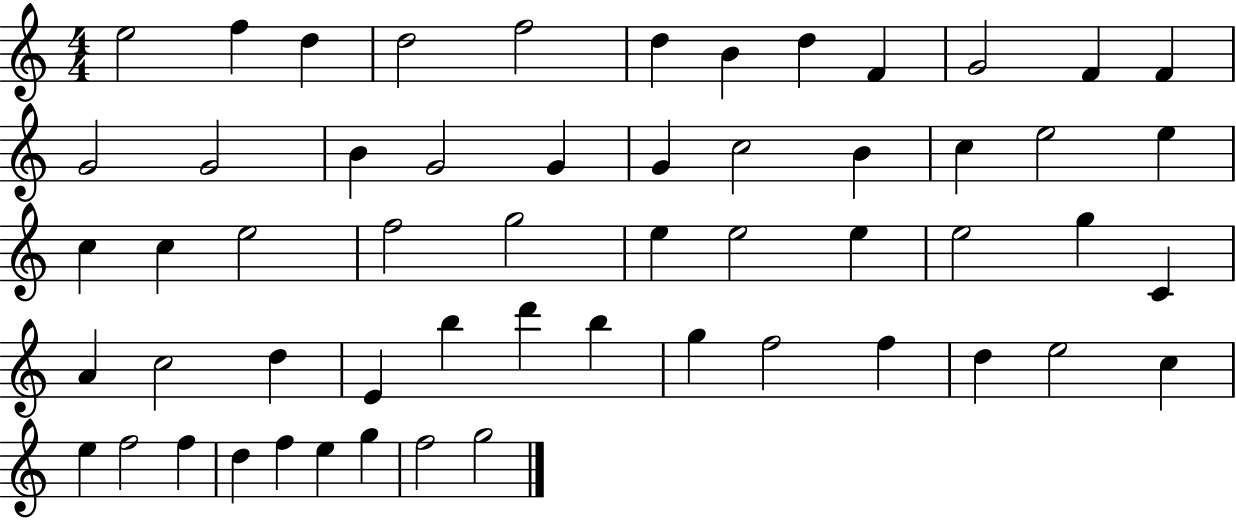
E5/h F5/q D5/q D5/h F5/h D5/q B4/q D5/q F4/q G4/h F4/q F4/q G4/h G4/h B4/q G4/h G4/q G4/q C5/h B4/q C5/q E5/h E5/q C5/q C5/q E5/h F5/h G5/h E5/q E5/h E5/q E5/h G5/q C4/q A4/q C5/h D5/q E4/q B5/q D6/q B5/q G5/q F5/h F5/q D5/q E5/h C5/q E5/q F5/h F5/q D5/q F5/q E5/q G5/q F5/h G5/h